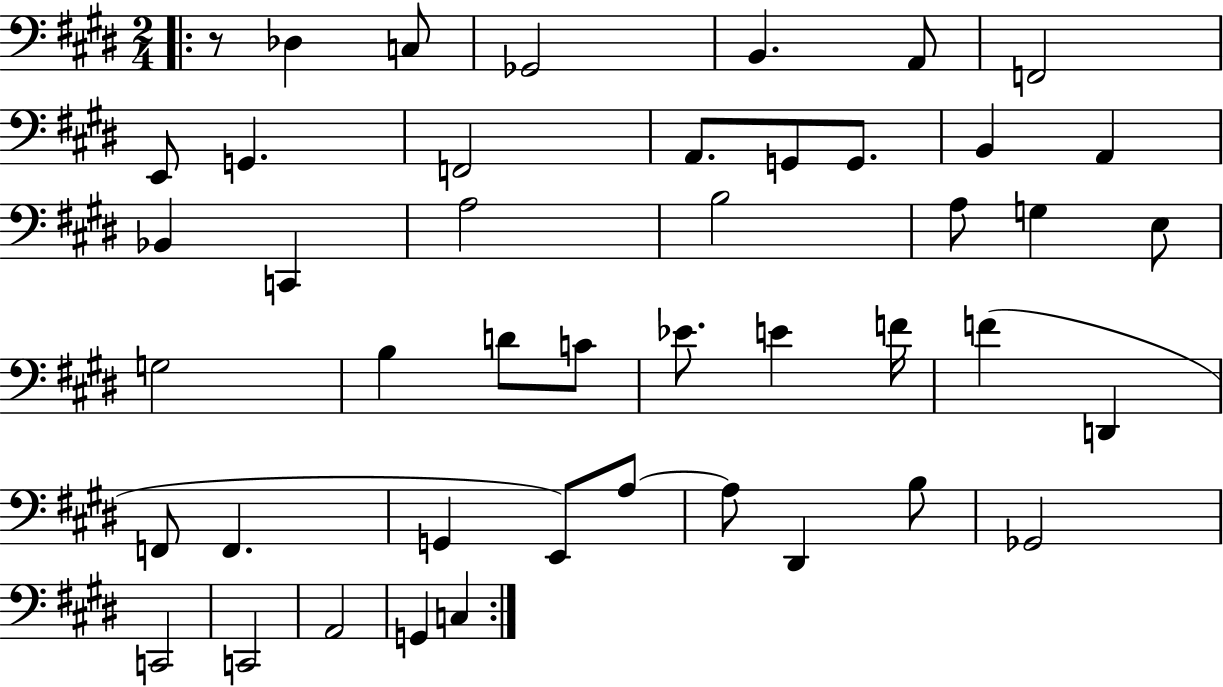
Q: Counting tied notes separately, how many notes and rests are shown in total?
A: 45